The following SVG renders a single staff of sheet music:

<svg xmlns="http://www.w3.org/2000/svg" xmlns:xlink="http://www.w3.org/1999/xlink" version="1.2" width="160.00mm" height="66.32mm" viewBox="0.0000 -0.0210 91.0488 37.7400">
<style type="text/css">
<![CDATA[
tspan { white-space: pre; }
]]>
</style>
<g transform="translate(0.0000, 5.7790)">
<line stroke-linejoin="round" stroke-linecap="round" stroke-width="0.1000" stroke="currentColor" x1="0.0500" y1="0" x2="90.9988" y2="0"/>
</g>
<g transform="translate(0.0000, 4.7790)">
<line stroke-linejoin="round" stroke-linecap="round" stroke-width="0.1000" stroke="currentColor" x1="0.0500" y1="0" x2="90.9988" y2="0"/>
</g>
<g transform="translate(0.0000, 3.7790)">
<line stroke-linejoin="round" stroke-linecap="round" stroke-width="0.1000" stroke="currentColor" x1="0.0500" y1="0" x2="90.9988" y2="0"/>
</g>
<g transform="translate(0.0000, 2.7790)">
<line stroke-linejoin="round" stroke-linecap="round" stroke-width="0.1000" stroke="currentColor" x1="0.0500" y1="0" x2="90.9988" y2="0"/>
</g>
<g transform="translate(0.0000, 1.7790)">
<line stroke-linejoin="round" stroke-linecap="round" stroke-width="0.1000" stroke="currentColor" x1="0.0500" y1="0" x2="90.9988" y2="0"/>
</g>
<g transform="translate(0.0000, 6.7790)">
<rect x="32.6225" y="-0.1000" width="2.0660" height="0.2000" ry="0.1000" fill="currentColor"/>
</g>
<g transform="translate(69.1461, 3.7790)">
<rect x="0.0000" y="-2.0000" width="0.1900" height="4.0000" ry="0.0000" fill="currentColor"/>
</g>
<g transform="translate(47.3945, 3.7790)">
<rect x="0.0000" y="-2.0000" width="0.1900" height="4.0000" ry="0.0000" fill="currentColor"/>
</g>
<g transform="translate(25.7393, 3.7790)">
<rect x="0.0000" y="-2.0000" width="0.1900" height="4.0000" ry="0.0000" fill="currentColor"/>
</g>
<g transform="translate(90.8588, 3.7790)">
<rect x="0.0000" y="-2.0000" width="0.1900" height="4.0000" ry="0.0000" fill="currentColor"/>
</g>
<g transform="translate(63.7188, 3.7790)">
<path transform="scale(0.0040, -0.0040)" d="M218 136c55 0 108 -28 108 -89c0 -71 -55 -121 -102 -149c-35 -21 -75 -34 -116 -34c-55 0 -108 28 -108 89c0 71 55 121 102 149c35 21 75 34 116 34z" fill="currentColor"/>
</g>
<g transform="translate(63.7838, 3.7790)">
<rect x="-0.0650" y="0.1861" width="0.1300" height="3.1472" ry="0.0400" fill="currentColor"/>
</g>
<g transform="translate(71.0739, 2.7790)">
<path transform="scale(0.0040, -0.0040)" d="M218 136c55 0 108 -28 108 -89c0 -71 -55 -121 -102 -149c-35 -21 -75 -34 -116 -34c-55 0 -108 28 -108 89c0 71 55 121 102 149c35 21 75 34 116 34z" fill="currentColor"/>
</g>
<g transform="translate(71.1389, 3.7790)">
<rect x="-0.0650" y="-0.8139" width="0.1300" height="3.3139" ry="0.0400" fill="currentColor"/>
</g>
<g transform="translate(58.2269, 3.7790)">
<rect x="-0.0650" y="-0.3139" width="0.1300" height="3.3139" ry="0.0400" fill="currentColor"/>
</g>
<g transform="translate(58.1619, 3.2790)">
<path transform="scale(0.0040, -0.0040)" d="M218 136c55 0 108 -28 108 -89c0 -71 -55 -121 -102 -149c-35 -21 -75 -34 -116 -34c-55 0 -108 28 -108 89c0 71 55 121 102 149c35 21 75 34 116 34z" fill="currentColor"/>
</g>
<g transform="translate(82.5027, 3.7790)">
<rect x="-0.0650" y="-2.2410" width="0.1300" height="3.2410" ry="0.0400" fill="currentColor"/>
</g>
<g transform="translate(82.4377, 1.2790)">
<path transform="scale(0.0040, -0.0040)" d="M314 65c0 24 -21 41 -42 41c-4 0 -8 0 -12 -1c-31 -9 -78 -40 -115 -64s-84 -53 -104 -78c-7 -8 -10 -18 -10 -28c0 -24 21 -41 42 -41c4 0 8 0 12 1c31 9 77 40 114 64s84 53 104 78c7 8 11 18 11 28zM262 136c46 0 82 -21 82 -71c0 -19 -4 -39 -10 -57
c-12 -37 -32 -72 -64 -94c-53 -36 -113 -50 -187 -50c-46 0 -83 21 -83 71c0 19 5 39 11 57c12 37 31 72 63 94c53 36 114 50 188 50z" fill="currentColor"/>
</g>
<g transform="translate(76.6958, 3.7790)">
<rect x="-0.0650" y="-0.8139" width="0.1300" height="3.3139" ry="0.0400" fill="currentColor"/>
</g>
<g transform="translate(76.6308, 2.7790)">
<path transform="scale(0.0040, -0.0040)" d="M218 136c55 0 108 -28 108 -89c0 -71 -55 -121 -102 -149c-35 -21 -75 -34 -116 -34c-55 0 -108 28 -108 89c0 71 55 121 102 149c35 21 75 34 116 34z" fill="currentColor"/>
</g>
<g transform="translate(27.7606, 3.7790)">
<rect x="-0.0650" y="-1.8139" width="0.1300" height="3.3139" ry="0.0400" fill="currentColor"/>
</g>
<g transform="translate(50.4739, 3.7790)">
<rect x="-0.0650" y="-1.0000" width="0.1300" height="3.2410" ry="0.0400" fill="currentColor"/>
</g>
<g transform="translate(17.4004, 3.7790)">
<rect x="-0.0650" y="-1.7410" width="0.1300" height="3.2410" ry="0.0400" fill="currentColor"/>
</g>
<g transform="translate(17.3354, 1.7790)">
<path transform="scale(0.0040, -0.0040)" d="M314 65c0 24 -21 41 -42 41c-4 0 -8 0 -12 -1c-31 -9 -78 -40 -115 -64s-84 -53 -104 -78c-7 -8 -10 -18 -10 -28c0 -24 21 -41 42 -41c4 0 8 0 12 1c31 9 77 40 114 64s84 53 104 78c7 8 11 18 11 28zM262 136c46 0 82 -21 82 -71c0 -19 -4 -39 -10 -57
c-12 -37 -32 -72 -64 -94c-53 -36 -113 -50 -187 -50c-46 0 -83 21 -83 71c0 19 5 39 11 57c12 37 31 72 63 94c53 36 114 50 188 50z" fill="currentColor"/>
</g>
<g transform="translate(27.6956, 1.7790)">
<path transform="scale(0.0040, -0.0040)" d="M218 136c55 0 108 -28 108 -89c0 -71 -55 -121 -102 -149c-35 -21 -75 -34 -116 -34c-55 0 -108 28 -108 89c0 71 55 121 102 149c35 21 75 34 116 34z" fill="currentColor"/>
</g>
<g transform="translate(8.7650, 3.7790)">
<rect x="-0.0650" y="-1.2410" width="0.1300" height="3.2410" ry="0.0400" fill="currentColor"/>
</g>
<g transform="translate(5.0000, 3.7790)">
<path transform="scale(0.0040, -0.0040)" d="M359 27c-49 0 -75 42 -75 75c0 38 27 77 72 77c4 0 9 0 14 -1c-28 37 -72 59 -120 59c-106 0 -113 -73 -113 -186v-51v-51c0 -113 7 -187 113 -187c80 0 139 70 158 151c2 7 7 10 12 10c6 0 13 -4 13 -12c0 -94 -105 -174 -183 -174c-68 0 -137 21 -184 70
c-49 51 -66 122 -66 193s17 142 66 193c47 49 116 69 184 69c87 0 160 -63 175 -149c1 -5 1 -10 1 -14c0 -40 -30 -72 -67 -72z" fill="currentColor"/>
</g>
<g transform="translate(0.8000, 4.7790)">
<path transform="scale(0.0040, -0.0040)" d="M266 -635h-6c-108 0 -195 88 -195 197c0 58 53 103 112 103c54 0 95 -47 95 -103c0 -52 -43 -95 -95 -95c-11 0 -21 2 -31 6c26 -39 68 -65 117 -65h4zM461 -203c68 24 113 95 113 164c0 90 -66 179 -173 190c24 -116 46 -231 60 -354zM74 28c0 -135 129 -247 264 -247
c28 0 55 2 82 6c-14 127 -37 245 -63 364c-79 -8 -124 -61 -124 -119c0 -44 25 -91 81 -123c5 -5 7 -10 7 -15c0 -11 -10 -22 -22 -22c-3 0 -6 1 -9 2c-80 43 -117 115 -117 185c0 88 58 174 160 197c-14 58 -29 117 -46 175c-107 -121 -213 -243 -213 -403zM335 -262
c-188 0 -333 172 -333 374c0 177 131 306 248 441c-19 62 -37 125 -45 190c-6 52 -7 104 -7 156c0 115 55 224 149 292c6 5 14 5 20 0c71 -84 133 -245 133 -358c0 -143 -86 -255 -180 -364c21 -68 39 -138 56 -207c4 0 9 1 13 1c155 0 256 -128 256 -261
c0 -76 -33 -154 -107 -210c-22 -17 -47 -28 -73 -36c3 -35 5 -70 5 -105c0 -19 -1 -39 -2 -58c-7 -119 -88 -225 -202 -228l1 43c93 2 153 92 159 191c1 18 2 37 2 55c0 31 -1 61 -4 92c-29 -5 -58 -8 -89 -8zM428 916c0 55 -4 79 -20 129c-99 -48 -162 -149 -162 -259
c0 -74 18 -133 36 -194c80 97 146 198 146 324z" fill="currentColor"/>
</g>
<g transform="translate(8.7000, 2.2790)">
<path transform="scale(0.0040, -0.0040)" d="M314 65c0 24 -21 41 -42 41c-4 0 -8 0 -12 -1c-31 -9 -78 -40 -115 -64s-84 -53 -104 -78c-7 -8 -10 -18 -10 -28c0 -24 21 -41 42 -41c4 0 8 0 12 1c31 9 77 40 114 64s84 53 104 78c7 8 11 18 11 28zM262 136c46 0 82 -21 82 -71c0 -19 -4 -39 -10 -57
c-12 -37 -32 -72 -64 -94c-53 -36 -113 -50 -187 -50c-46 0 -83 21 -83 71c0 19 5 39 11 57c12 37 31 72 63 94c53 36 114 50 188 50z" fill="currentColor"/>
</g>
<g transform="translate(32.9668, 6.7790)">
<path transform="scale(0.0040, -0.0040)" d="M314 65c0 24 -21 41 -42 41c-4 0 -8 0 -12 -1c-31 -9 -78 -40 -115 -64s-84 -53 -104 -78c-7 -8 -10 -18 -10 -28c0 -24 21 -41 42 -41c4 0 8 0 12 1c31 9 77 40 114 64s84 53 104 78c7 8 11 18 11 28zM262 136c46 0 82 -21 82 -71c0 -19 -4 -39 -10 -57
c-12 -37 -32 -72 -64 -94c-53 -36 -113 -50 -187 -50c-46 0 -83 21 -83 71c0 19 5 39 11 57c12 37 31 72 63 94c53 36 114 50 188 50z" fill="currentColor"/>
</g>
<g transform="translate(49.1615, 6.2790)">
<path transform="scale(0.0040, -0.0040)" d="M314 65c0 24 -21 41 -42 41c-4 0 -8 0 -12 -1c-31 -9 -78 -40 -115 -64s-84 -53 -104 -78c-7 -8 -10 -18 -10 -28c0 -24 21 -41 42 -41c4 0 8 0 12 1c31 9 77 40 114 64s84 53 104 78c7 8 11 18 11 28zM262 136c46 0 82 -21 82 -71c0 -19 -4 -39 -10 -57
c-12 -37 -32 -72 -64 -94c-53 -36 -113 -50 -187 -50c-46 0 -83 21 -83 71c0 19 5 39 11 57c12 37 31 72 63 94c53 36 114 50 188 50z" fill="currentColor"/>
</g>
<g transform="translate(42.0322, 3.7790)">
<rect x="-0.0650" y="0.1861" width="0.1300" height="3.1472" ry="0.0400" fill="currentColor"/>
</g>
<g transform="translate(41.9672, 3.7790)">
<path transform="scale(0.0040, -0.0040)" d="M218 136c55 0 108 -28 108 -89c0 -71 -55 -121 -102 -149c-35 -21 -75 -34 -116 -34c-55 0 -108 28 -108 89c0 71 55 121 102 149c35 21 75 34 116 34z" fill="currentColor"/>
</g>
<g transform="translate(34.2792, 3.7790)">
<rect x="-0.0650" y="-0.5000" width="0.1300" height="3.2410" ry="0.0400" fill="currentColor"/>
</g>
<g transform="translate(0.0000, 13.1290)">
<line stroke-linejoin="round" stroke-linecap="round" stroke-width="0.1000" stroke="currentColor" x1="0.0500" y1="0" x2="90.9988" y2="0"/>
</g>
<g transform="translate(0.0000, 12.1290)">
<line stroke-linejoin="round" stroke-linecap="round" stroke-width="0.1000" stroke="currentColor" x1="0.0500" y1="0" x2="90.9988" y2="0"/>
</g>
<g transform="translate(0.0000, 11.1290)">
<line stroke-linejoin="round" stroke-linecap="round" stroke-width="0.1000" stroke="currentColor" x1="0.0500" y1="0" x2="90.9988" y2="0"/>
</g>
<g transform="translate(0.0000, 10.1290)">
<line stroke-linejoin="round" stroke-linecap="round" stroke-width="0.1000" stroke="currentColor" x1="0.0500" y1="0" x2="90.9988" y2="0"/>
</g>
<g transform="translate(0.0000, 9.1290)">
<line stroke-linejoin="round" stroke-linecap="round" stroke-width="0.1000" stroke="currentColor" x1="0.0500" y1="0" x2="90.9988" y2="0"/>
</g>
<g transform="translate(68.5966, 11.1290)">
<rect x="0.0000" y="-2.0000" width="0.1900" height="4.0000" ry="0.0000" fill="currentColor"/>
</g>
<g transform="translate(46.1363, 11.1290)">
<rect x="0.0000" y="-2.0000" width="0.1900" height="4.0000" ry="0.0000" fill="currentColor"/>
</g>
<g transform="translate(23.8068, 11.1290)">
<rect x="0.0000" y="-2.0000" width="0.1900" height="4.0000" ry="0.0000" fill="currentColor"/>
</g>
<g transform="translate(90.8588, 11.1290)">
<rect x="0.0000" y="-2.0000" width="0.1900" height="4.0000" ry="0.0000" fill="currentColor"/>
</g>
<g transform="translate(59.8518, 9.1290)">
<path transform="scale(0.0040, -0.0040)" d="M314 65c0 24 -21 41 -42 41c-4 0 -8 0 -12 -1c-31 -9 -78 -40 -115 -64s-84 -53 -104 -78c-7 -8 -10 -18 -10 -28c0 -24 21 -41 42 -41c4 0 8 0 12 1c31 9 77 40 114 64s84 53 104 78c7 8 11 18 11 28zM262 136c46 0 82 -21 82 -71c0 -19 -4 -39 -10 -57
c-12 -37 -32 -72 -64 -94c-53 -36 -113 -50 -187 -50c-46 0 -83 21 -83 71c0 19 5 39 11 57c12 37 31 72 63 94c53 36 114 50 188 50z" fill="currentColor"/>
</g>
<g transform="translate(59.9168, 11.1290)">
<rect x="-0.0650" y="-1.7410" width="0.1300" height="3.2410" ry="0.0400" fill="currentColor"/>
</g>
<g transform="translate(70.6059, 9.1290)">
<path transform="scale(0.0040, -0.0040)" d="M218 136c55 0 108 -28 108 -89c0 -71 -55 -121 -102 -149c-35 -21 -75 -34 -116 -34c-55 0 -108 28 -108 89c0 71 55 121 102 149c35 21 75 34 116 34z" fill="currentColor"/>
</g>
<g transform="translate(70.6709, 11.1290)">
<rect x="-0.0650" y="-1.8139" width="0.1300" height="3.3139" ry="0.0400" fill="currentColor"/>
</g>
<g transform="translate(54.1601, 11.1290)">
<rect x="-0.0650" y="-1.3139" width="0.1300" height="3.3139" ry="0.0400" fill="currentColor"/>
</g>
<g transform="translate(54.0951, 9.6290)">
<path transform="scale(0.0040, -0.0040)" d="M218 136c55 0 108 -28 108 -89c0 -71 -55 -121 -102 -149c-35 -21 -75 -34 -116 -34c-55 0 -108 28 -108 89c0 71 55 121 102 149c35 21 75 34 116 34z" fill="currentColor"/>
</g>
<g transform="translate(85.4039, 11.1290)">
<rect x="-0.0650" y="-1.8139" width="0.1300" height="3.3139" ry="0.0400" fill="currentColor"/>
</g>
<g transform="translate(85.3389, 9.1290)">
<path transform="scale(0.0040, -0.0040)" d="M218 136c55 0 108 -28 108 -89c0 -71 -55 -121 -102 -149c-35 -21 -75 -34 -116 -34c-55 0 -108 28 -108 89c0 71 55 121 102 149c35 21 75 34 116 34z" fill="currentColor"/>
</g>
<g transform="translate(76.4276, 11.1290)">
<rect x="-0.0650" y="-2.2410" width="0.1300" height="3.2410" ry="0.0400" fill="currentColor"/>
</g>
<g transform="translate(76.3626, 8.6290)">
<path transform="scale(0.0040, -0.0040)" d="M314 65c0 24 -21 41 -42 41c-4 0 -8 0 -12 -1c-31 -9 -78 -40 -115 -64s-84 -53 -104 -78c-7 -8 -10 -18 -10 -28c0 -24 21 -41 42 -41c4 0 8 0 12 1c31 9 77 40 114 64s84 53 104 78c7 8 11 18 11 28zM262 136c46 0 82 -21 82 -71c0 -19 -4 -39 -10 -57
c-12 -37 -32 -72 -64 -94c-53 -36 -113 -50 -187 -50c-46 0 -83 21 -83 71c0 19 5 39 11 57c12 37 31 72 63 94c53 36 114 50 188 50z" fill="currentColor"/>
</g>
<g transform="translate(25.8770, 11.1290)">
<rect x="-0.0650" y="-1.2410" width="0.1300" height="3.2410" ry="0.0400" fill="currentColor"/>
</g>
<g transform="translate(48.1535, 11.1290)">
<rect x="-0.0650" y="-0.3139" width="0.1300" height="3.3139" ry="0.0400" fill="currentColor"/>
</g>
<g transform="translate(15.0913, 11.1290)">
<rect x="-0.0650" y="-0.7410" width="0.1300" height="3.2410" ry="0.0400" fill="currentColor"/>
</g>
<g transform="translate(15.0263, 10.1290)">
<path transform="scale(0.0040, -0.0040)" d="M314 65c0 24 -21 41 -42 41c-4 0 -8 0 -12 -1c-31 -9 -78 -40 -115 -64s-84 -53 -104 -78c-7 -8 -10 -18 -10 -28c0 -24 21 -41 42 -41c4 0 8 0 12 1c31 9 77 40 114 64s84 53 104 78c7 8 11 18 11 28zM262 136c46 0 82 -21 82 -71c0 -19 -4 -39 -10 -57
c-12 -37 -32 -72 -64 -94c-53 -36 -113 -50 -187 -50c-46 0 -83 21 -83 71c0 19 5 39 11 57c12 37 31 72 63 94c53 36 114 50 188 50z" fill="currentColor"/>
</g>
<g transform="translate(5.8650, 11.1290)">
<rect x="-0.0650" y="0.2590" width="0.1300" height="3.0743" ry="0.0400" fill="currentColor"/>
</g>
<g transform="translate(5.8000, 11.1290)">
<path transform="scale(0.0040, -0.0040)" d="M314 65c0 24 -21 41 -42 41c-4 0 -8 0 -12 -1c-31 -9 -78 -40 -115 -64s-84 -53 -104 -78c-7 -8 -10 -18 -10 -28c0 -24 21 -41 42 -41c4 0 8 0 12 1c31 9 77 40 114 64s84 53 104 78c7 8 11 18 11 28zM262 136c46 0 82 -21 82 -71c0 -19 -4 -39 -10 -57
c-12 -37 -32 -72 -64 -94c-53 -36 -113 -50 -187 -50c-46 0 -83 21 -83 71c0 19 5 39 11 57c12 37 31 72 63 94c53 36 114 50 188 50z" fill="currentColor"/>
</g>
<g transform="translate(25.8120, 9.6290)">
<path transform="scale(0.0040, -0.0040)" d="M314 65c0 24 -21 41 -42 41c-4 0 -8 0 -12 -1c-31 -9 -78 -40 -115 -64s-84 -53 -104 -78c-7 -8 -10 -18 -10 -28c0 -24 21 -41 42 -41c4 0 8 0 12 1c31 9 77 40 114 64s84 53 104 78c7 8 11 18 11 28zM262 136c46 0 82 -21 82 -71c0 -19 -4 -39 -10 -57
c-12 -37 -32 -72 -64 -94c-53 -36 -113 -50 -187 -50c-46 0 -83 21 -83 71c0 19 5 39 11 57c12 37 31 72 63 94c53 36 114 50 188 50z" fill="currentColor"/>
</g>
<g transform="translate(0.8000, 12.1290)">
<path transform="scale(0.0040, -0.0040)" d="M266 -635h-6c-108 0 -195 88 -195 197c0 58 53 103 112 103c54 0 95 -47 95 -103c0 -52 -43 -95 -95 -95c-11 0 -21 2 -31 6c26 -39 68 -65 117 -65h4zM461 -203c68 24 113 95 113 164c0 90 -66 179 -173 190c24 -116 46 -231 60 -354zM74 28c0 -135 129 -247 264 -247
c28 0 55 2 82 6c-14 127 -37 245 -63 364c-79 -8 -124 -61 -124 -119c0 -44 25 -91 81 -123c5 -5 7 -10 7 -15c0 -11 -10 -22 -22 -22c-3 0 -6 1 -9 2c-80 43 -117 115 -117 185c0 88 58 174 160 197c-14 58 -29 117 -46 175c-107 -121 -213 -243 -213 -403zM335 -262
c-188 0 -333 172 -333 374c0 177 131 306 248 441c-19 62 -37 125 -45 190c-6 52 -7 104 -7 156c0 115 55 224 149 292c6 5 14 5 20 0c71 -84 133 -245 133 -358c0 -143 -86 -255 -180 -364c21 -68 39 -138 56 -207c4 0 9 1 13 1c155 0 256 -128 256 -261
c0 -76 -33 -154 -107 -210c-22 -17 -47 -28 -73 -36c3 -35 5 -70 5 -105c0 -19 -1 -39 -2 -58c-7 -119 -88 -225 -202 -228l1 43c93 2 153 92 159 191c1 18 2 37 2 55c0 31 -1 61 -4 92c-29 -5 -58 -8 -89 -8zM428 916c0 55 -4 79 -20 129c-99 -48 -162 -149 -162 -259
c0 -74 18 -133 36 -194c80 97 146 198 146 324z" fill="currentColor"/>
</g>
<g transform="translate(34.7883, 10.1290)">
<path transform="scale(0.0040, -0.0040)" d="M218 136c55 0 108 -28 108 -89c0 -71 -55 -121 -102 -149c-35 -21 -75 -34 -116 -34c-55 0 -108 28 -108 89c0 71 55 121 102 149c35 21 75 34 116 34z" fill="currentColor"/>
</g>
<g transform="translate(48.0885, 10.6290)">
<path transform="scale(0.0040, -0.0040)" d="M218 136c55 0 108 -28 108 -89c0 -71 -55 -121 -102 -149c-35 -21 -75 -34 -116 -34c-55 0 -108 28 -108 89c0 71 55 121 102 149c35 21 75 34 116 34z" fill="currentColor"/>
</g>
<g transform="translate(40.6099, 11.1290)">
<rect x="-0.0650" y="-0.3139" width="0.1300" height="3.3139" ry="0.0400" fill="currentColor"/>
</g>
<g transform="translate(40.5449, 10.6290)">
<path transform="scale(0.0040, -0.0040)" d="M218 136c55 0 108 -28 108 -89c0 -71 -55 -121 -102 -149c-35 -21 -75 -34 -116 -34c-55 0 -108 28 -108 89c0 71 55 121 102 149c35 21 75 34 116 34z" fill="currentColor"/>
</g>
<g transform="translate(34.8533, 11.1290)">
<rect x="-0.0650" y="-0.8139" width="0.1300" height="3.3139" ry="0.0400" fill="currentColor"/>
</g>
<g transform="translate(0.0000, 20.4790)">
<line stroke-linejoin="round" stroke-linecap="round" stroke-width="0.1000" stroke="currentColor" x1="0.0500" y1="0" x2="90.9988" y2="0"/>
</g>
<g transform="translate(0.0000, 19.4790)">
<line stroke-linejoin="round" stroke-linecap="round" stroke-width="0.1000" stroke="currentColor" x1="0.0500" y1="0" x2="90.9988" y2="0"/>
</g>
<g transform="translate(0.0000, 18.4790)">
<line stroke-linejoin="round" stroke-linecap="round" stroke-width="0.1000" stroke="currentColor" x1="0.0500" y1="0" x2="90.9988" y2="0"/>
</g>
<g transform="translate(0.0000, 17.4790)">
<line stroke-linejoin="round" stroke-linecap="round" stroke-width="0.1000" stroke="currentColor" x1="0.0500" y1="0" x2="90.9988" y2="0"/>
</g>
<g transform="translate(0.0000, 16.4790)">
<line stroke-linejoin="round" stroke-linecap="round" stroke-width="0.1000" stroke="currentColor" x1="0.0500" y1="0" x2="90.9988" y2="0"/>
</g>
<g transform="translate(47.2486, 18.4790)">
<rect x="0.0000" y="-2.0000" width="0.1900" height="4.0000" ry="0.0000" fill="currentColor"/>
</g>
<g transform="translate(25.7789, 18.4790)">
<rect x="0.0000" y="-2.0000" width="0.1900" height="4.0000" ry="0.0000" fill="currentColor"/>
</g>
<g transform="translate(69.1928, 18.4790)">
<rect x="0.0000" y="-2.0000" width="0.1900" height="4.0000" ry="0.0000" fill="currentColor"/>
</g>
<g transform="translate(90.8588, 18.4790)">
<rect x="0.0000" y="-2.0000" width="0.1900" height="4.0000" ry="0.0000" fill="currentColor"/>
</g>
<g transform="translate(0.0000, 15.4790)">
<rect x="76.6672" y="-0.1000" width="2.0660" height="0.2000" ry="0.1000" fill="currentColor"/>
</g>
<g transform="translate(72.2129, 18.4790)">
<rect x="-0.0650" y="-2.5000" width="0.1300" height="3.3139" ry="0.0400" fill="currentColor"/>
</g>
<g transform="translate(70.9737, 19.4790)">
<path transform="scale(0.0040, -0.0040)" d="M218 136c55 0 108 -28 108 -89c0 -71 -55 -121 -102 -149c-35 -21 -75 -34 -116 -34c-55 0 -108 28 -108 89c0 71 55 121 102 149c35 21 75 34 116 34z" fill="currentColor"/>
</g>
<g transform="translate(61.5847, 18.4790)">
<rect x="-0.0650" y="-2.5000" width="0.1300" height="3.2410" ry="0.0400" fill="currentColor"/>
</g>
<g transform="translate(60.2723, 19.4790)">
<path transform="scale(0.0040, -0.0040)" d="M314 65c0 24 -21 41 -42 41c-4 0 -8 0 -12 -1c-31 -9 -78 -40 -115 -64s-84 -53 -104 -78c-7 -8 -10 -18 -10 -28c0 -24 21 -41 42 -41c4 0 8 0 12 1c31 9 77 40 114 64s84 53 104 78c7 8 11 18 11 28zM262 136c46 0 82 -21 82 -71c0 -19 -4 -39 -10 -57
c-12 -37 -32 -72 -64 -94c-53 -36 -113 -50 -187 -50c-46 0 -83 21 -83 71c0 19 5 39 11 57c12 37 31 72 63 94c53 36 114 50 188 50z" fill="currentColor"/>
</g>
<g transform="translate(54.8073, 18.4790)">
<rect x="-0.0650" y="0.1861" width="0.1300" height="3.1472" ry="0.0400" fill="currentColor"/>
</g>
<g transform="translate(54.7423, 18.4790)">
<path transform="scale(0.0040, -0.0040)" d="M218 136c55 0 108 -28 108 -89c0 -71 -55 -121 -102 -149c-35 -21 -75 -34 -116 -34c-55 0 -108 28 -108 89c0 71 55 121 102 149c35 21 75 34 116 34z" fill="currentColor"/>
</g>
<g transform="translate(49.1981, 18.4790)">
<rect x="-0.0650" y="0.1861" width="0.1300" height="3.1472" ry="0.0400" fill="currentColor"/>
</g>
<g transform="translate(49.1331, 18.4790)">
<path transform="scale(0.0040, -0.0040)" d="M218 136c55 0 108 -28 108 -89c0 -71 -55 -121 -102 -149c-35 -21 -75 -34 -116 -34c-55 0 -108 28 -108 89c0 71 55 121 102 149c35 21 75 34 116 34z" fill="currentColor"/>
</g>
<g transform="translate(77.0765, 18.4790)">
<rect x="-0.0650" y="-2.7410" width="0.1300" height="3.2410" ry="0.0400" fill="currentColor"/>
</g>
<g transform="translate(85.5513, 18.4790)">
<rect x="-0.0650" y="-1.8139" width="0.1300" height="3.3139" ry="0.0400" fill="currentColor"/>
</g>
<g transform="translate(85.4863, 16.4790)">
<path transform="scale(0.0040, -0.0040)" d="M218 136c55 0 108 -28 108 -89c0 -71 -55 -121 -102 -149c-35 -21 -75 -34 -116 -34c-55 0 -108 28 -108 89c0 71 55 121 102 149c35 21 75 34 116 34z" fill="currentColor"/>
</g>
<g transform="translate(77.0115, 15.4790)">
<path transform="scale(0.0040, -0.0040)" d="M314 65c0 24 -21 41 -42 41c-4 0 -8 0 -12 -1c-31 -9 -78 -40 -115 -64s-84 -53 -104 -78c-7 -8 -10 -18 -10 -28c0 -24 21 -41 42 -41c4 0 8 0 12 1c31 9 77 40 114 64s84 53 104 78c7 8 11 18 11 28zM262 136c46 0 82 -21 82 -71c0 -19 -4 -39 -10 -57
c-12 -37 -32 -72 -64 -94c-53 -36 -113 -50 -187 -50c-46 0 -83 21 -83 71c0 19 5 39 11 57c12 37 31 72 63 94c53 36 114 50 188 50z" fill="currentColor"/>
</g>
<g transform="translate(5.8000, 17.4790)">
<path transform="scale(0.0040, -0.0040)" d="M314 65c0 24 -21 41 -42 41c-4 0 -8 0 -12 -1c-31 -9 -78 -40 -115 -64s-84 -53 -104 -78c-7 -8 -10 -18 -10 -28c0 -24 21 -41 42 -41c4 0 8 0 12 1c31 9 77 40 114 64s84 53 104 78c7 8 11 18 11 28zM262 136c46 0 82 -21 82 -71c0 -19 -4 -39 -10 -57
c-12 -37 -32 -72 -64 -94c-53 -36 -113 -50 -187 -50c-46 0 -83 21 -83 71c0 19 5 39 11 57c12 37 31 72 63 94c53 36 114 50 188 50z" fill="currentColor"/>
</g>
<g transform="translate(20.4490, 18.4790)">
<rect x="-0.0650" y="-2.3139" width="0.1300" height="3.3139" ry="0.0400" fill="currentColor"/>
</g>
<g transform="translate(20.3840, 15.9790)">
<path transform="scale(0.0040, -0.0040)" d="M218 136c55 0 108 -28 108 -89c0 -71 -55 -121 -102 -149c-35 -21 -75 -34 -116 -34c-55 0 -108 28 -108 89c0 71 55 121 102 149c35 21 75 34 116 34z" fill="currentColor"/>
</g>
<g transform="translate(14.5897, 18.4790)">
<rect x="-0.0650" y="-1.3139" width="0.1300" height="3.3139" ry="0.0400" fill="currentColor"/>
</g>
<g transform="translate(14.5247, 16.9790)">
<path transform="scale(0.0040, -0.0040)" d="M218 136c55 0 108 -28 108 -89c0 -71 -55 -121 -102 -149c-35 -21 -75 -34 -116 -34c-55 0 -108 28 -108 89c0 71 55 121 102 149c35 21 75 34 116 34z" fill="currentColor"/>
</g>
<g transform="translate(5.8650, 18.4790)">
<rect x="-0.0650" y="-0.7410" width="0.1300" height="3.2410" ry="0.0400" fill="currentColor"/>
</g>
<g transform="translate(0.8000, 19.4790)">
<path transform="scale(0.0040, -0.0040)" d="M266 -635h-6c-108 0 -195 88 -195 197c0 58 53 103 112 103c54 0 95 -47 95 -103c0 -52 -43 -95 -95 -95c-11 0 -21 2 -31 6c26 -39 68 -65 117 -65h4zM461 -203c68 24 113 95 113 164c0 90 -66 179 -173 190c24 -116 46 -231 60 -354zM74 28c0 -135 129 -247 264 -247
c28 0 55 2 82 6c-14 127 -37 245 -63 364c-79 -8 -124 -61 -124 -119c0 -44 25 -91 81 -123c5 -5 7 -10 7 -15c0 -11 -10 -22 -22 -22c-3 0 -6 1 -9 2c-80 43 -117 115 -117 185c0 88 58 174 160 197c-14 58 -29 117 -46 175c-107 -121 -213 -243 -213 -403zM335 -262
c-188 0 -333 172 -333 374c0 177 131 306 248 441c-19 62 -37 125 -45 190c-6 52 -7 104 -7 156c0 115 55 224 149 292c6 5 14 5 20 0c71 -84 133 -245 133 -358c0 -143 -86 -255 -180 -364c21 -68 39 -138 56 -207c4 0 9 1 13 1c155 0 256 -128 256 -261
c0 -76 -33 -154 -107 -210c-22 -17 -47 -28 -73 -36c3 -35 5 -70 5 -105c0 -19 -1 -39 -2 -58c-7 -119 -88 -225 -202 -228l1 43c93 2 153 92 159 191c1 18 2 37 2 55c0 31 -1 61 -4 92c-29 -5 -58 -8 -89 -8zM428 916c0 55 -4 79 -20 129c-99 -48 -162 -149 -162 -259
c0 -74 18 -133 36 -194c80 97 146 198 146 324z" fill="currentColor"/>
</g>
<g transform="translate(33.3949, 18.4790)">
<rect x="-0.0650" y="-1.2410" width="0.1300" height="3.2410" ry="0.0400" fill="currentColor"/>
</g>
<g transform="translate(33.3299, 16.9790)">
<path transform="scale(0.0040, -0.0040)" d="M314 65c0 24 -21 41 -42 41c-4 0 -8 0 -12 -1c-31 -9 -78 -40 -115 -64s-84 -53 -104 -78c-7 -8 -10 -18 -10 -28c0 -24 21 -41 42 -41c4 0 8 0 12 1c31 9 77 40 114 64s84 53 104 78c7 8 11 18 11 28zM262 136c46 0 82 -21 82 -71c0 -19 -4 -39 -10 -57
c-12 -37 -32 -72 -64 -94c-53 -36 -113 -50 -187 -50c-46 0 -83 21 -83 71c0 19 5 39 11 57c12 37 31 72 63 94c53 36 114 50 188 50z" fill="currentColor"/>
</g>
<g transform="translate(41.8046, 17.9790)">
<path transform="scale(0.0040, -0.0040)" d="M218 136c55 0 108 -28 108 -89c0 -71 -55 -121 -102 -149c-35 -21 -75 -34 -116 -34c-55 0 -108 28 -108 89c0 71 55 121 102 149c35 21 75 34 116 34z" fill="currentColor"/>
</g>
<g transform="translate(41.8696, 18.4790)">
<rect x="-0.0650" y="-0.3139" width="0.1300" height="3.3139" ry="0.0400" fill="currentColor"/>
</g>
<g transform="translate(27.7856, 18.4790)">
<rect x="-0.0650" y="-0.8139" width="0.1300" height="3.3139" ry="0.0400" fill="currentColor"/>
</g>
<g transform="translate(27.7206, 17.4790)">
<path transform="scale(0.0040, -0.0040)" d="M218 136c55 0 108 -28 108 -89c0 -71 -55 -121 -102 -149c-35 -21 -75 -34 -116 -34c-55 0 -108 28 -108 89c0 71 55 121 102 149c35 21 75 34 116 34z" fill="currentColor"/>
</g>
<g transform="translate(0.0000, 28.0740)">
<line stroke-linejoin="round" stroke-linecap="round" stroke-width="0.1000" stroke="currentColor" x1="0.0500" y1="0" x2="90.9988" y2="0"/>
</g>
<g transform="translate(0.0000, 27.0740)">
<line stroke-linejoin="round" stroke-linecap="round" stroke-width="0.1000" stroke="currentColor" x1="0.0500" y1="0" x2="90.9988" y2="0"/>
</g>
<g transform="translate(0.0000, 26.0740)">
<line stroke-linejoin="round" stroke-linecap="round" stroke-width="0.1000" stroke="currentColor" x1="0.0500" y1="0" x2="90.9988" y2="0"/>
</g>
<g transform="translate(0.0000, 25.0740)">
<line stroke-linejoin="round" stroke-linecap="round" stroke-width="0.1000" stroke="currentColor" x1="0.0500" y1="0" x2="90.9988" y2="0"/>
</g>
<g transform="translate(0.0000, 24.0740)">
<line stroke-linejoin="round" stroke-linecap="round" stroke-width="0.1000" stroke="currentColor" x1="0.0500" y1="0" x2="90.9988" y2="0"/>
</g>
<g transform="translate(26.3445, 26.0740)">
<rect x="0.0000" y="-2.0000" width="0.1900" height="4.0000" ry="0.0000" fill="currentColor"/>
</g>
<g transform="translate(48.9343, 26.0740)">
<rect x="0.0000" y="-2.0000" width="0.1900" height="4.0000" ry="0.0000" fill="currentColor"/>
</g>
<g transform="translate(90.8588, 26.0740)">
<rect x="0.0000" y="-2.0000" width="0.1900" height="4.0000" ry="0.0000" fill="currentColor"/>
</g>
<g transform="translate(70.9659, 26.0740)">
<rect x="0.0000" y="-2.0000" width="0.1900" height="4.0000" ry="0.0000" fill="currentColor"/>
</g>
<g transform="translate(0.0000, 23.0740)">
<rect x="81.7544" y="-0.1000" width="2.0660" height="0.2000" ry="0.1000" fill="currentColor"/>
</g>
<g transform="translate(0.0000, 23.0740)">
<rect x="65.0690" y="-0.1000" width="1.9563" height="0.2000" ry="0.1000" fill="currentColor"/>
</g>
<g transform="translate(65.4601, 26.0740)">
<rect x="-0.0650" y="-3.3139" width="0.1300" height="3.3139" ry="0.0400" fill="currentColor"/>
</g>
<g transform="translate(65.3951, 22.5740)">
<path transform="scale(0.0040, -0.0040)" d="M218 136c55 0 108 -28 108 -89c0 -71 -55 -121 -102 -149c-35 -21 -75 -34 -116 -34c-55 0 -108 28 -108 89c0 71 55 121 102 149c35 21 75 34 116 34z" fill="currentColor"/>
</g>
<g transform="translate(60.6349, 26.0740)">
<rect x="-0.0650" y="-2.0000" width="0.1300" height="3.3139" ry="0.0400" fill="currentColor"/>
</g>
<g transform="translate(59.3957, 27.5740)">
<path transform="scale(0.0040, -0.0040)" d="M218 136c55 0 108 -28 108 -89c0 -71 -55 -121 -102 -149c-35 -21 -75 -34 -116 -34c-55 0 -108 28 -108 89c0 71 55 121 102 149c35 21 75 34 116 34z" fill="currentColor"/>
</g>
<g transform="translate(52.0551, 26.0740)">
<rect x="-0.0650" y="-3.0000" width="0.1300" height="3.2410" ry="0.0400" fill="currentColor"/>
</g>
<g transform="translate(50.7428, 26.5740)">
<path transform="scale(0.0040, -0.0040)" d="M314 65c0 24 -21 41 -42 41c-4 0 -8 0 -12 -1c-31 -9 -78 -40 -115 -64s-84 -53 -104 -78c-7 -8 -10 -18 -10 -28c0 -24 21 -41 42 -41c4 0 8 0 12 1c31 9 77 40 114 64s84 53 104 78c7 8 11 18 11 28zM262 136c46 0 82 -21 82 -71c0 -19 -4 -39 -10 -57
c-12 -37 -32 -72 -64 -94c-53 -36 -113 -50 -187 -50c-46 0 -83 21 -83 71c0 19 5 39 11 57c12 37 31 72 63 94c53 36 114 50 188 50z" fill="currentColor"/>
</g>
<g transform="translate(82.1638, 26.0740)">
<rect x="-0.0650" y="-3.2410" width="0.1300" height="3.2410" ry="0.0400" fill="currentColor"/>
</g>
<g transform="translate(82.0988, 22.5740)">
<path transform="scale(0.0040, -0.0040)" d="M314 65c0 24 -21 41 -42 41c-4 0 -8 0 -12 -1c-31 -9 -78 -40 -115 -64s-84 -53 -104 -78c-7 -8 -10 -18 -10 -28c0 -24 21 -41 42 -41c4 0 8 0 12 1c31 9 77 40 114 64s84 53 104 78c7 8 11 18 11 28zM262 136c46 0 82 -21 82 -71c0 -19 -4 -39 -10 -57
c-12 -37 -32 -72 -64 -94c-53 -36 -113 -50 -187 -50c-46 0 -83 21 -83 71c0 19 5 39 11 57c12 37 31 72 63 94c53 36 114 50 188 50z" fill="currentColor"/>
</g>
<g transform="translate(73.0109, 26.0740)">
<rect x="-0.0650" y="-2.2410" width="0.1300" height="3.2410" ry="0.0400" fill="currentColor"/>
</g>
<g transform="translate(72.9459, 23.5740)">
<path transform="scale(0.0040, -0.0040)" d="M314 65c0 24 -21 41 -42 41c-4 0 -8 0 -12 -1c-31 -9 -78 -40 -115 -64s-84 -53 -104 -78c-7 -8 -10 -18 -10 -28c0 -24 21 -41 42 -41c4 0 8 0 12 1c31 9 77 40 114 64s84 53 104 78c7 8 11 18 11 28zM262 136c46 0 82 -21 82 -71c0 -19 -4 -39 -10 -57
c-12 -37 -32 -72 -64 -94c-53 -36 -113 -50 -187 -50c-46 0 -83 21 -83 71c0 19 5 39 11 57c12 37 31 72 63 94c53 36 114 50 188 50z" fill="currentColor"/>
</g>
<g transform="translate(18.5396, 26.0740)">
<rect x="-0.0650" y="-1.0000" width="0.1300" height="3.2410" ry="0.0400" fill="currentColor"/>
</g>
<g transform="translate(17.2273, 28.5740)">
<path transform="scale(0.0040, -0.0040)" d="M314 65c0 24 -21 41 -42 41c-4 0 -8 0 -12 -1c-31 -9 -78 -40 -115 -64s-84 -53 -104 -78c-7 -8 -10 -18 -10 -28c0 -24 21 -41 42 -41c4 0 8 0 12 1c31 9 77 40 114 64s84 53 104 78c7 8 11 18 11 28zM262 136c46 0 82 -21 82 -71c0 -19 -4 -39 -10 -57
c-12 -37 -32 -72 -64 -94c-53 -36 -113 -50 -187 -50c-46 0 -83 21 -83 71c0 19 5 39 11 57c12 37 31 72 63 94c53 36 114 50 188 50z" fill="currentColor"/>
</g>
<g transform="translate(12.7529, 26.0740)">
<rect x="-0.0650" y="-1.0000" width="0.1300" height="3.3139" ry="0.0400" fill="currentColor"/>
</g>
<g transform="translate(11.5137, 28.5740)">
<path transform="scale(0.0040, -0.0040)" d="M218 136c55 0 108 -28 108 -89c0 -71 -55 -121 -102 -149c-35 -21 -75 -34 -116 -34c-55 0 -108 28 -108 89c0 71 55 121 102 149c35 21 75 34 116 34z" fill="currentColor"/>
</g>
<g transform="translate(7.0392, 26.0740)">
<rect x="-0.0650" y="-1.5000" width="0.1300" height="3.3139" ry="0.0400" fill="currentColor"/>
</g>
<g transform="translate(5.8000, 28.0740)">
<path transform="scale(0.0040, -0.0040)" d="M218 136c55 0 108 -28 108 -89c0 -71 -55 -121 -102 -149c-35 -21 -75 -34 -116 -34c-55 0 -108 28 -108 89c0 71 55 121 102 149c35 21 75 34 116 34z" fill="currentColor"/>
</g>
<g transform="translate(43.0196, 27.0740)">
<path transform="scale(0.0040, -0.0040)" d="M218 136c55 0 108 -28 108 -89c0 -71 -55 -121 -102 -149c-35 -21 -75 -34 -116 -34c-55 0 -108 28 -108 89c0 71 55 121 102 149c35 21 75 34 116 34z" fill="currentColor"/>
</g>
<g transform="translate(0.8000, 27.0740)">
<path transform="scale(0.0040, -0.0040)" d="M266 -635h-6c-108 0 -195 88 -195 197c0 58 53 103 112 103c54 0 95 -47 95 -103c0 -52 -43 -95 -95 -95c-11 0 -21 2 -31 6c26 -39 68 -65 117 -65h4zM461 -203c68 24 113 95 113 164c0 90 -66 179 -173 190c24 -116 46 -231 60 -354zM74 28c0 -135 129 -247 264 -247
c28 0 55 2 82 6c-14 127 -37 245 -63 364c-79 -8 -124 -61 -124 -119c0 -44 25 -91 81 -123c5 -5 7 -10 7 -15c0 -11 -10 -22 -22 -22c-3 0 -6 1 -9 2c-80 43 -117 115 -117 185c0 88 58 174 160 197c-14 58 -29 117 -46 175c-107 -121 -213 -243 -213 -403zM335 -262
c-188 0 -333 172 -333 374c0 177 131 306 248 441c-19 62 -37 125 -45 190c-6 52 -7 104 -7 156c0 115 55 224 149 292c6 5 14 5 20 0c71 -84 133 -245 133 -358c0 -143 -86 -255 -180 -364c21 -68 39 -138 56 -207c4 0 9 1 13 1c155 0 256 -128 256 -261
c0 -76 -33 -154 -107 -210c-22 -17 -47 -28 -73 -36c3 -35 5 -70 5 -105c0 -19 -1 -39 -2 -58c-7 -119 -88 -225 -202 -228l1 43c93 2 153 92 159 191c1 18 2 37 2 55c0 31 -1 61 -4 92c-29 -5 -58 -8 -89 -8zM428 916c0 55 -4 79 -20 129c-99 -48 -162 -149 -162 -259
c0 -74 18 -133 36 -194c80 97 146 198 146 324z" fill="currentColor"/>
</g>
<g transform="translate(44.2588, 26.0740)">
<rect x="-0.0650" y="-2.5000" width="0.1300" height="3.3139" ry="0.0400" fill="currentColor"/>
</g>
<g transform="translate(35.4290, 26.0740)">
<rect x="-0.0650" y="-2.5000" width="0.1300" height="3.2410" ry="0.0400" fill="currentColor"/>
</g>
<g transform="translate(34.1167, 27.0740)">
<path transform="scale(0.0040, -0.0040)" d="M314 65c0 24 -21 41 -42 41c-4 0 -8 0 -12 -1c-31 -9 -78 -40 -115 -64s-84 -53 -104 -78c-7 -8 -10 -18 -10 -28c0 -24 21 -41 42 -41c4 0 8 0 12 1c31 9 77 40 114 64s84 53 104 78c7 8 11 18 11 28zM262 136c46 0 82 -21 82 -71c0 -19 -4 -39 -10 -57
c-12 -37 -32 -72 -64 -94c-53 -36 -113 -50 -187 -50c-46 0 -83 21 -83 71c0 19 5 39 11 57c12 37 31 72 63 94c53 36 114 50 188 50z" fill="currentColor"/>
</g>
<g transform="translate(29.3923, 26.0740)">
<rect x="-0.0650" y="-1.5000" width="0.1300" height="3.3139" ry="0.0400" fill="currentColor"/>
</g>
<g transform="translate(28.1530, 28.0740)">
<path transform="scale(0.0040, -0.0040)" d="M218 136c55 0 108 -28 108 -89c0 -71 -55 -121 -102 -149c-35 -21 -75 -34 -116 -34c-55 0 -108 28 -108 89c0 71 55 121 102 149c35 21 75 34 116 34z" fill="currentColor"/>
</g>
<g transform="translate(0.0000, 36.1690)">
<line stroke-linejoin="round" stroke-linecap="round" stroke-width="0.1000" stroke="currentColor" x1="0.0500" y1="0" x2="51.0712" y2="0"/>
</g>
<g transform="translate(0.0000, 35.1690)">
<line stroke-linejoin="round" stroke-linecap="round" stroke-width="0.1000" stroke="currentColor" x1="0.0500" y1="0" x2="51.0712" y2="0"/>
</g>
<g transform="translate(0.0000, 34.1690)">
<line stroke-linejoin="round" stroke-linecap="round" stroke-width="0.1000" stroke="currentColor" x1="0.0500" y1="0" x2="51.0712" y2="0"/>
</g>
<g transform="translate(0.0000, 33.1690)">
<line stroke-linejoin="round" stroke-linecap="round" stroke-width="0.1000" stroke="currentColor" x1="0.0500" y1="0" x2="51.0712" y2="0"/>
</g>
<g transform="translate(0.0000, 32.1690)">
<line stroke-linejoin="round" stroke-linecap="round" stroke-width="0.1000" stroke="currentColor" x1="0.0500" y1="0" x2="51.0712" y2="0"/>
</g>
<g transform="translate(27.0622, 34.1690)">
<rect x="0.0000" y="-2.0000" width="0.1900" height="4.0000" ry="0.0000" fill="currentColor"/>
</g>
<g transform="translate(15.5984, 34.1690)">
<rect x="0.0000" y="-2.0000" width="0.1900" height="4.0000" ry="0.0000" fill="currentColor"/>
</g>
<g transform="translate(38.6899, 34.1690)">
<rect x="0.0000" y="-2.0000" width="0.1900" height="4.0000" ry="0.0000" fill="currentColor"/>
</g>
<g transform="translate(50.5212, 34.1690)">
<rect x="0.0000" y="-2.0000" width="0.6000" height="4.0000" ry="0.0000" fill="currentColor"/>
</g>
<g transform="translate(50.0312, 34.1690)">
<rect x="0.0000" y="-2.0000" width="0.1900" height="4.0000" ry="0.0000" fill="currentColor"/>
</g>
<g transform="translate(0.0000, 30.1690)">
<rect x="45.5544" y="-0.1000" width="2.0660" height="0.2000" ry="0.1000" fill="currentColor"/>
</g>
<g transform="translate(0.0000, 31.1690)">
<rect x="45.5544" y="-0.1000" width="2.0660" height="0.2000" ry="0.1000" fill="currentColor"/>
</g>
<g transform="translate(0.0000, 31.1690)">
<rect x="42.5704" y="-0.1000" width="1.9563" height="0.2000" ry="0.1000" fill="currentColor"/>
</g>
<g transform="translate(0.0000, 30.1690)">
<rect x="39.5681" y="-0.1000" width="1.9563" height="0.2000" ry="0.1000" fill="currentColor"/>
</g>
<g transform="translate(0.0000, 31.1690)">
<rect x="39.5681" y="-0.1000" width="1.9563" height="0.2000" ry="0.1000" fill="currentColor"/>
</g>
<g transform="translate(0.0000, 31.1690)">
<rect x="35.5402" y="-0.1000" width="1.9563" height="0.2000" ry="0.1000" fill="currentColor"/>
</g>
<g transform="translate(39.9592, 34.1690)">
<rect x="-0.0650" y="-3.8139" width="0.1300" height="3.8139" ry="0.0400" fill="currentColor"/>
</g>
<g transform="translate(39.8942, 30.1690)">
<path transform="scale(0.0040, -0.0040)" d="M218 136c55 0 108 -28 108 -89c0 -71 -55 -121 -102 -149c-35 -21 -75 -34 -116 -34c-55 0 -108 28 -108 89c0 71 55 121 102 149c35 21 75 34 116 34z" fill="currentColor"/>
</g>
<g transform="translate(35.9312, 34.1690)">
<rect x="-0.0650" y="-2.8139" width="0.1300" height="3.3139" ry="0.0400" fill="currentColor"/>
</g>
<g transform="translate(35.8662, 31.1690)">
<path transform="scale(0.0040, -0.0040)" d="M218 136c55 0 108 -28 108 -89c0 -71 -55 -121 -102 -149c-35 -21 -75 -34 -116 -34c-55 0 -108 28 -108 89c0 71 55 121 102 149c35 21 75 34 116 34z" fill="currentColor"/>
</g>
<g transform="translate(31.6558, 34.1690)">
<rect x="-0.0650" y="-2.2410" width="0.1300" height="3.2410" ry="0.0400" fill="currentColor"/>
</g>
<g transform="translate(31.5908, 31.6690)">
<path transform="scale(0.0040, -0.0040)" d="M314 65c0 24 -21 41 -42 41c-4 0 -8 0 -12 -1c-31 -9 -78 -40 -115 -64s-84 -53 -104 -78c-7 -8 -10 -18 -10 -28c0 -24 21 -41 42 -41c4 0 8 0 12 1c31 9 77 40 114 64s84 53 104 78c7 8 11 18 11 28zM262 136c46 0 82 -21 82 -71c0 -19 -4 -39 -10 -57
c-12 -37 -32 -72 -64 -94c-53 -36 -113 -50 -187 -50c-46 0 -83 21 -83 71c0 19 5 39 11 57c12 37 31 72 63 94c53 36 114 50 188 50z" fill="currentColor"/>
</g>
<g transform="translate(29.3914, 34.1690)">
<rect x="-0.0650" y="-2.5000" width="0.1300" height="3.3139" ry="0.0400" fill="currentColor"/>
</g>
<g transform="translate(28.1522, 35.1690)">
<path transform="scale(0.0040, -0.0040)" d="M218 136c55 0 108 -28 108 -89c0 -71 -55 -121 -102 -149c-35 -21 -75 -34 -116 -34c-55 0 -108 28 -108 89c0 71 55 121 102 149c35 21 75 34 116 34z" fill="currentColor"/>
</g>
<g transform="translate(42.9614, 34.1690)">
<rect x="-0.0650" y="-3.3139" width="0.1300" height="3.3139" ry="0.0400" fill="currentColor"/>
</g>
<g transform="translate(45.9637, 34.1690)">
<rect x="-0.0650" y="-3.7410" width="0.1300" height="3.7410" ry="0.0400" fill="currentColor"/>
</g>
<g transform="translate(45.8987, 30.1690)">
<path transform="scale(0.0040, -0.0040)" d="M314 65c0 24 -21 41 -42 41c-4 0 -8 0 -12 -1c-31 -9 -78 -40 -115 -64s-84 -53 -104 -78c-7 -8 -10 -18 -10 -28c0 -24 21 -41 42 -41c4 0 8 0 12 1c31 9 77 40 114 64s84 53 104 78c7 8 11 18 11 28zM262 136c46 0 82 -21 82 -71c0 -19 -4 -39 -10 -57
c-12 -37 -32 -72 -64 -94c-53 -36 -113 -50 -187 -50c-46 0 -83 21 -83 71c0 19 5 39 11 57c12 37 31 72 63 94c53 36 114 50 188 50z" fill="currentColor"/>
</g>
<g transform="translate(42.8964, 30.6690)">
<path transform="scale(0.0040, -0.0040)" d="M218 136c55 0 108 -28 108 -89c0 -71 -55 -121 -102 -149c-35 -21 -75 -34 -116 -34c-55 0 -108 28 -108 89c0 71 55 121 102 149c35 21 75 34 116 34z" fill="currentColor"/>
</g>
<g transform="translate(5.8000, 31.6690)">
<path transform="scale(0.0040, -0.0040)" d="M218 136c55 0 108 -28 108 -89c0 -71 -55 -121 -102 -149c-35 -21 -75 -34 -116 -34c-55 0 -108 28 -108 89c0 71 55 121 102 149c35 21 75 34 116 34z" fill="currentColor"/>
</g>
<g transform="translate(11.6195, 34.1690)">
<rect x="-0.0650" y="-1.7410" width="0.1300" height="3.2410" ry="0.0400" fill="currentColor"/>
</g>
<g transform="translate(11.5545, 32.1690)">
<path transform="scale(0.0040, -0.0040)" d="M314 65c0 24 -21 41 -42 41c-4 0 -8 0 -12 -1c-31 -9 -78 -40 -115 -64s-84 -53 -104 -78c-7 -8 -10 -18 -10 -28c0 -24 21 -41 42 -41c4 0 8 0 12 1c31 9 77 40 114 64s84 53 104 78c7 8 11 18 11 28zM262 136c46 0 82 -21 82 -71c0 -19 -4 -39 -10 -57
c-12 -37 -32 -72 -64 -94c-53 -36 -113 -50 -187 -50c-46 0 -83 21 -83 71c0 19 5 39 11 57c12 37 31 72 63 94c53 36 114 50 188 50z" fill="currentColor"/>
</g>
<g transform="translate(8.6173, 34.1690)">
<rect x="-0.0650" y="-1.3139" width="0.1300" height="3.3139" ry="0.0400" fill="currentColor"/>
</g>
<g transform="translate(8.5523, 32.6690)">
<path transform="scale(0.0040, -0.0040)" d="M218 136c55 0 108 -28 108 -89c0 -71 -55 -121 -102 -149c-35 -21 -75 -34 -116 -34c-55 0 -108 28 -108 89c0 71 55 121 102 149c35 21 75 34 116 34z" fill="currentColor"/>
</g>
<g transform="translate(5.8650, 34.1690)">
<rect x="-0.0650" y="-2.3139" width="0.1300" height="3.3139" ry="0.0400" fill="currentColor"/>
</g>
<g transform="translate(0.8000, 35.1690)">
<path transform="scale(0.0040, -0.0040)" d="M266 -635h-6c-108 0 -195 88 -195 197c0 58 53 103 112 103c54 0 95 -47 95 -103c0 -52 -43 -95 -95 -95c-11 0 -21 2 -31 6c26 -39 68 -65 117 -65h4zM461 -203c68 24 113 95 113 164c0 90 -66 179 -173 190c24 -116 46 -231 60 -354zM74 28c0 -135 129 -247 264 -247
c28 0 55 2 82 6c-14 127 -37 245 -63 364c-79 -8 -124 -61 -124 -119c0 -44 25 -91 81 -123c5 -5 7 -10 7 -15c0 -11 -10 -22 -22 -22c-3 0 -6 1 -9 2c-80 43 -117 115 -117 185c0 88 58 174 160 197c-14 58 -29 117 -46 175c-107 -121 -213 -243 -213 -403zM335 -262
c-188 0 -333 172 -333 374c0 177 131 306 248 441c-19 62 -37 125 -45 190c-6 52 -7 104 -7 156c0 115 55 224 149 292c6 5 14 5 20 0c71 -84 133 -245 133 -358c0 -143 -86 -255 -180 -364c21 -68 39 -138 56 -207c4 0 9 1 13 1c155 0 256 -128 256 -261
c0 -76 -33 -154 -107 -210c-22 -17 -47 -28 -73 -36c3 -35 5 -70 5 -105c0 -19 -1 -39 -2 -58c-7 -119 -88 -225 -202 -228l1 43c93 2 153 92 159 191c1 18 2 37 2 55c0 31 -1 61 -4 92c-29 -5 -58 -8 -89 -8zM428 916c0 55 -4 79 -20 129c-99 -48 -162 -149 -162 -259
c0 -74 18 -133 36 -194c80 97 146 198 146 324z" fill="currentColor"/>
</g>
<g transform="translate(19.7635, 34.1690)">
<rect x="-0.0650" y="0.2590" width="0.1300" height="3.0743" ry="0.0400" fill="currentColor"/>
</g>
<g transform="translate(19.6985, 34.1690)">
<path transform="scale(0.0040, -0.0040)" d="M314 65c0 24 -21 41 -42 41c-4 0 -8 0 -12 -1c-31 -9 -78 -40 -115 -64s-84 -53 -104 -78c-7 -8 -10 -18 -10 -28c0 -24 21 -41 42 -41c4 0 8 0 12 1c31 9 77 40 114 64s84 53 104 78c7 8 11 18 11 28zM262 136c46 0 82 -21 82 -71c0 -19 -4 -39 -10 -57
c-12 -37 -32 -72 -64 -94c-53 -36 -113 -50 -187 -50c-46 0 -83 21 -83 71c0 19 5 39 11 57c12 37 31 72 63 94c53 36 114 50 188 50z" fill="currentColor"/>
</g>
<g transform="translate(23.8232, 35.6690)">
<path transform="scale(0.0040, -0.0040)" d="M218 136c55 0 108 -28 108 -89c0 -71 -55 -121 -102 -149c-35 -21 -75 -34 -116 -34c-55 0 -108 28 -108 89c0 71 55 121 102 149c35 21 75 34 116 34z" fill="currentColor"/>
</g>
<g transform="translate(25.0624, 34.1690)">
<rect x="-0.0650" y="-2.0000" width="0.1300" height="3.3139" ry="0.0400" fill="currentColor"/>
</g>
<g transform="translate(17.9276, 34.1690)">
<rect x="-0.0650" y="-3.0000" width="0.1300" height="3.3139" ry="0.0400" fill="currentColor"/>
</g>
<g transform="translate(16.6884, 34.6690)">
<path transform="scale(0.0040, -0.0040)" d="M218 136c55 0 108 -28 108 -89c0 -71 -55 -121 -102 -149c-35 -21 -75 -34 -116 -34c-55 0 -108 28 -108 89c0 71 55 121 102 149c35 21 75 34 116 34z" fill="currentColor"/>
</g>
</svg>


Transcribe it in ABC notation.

X:1
T:
M:C
L:1/8
K:C
e4 f4 | f2 C4 B2 | D4 c2 B2 | d2 d2 g4 |
B4 d4 | e4 d2 c2 | c2 e2 f4 | f2 g4 f2 |
d4 e2 g2 | d2 e4 c2 | B2 B2 G4 | G2 a4 f2 |
E2 D2 D4 | E2 G4 G2 | A4 F2 b2 | g4 b4 |
g2 e2 f4 | A2 B4 F2 | G2 g4 a2 | c'2 b2 c'4 |]